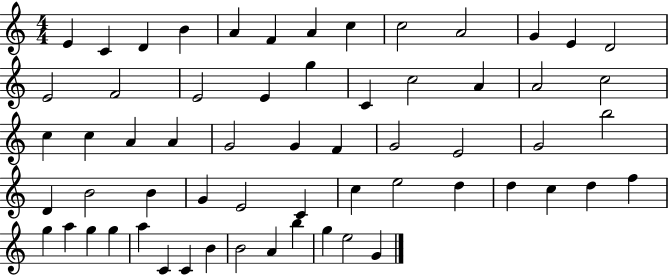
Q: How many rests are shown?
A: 0